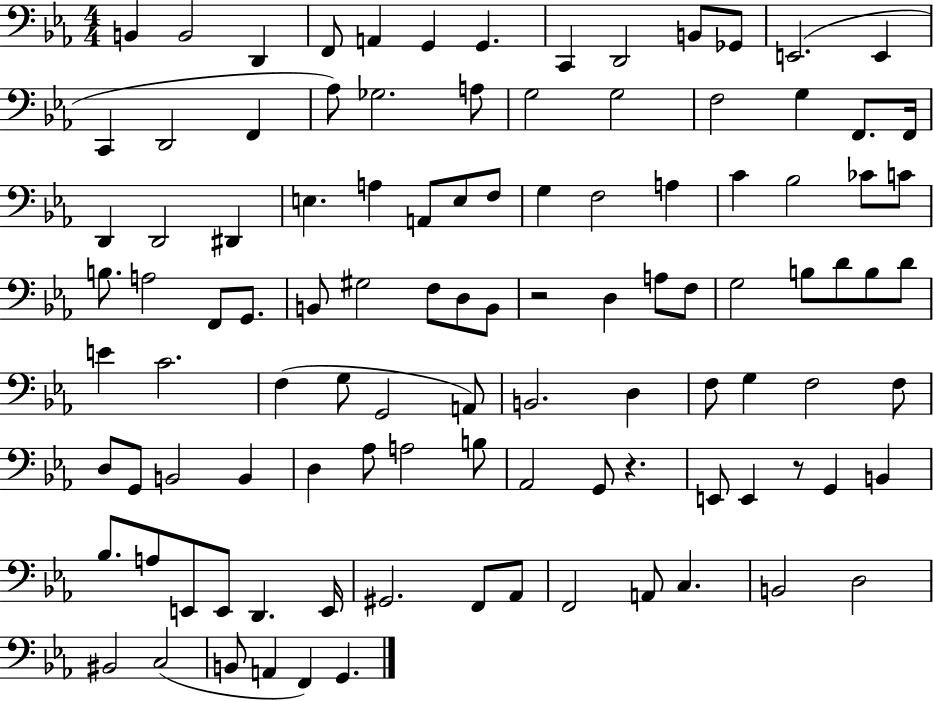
X:1
T:
M:4/4
L:1/8
K:Eb clef=bass
=B,,2 =B,,4 D,,2 | F,, =A,,2 G,,2 G,,3 | C,,2 D,,4 =B,, _G,, | (=E,,6 =E,,2 |
C,,2 D,,4 F,,2 | A,) _G,6 =A, | G,4 G,4 | F,4 G,2 F,,3/2 F,,/2 |
D,,2 D,,4 ^D,,2 | =E,3 =A,2 =A,, =E, F, | G,2 F,4 =A,2 | C2 B,4 _C =C |
=B,3/2 =A,4 F,, G,,3/2 | =B,, ^G,4 F, D, =B,, | z4 D,2 =A, F, | G,4 =B, D =B, D |
=E2 C6 | (F,2 G, G,,4 =A,,) | =B,,6 D,2 | F, G,2 F,4 F, |
D, G,, =B,,4 =B,,2 | D,2 A, =A,4 =B, | A,,4 G,, z3 | =E,, =E,,2 z G,,2 =B,,2 |
B,3/2 =A, =E,, =E,, D,,3 =E,,/2 | ^G,,6 F,, A,, | F,,4 =A,, C,3 | =B,,4 D,4 |
^B,,4 (C,4 | =B,, =A,,2 F,,2) G,,3 |]